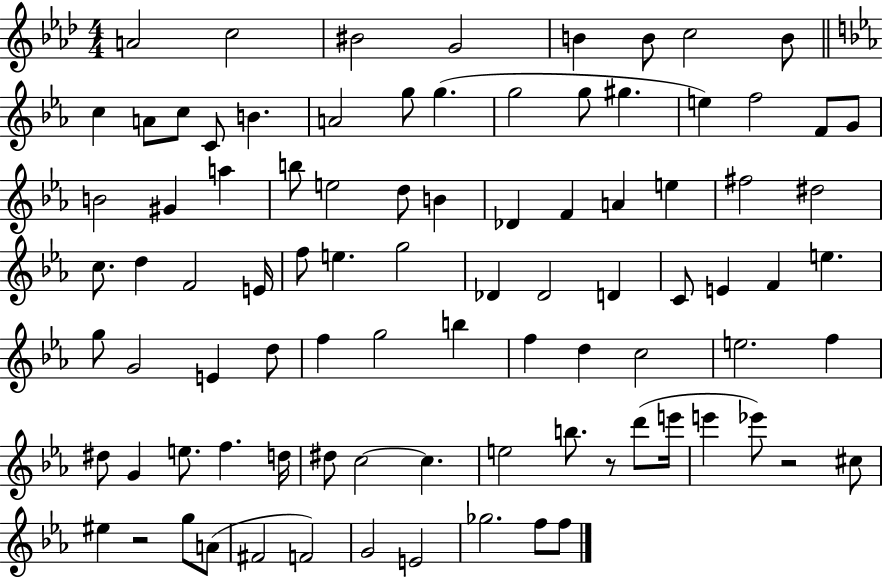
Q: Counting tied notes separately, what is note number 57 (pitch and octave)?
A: B5